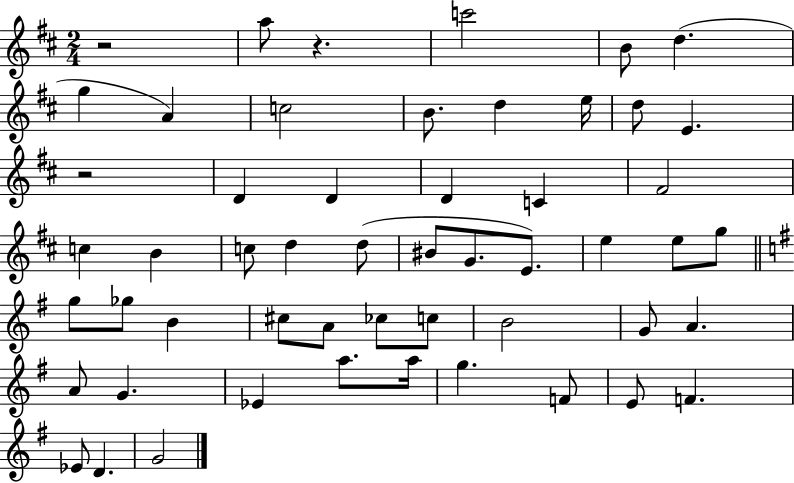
R/h A5/e R/q. C6/h B4/e D5/q. G5/q A4/q C5/h B4/e. D5/q E5/s D5/e E4/q. R/h D4/q D4/q D4/q C4/q F#4/h C5/q B4/q C5/e D5/q D5/e B#4/e G4/e. E4/e. E5/q E5/e G5/e G5/e Gb5/e B4/q C#5/e A4/e Cb5/e C5/e B4/h G4/e A4/q. A4/e G4/q. Eb4/q A5/e. A5/s G5/q. F4/e E4/e F4/q. Eb4/e D4/q. G4/h